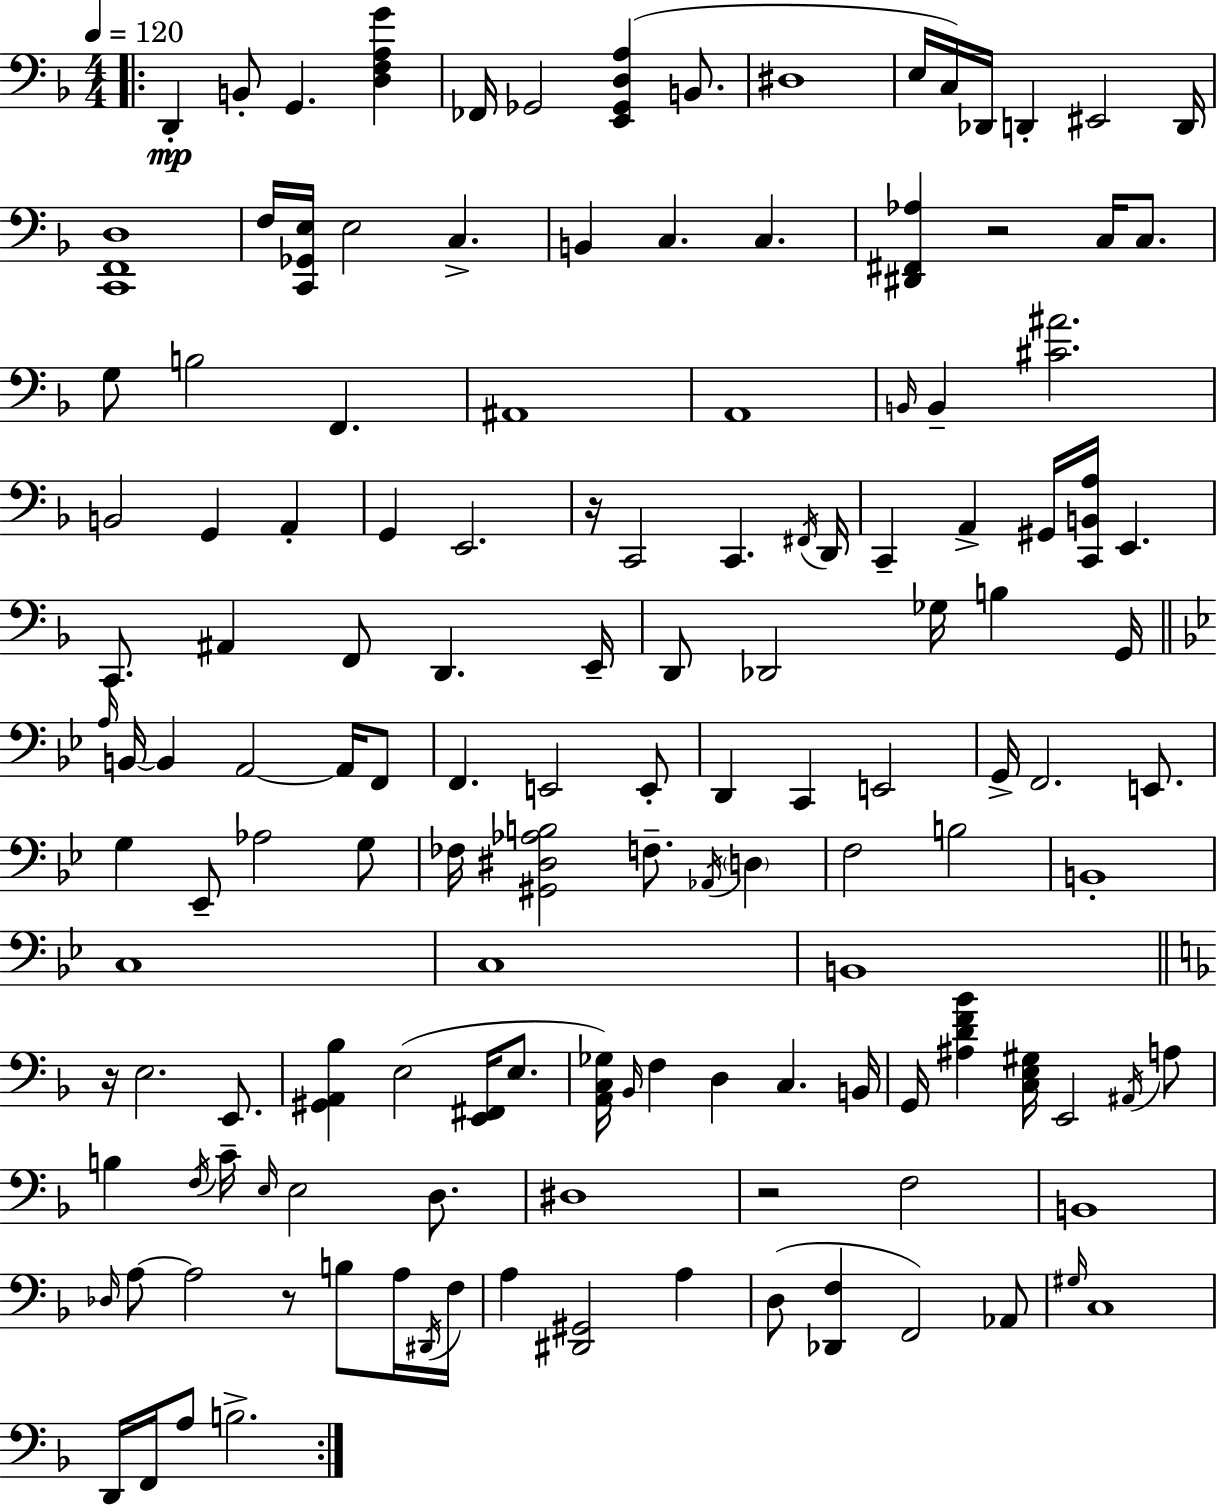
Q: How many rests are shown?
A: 5